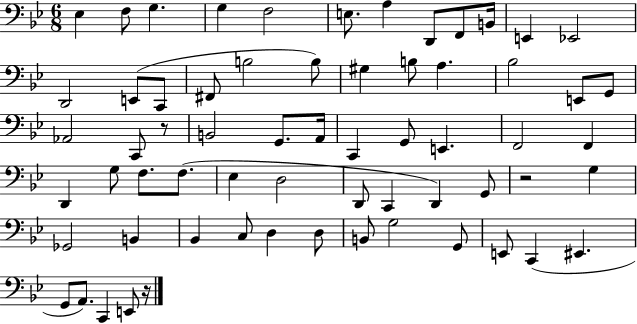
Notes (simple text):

Eb3/q F3/e G3/q. G3/q F3/h E3/e. A3/q D2/e F2/e B2/s E2/q Eb2/h D2/h E2/e C2/e F#2/e B3/h B3/e G#3/q B3/e A3/q. Bb3/h E2/e G2/e Ab2/h C2/e R/e B2/h G2/e. A2/s C2/q G2/e E2/q. F2/h F2/q D2/q G3/e F3/e. F3/e. Eb3/q D3/h D2/e C2/q D2/q G2/e R/h G3/q Gb2/h B2/q Bb2/q C3/e D3/q D3/e B2/e G3/h G2/e E2/e C2/q E#2/q. G2/e A2/e. C2/q E2/e R/s